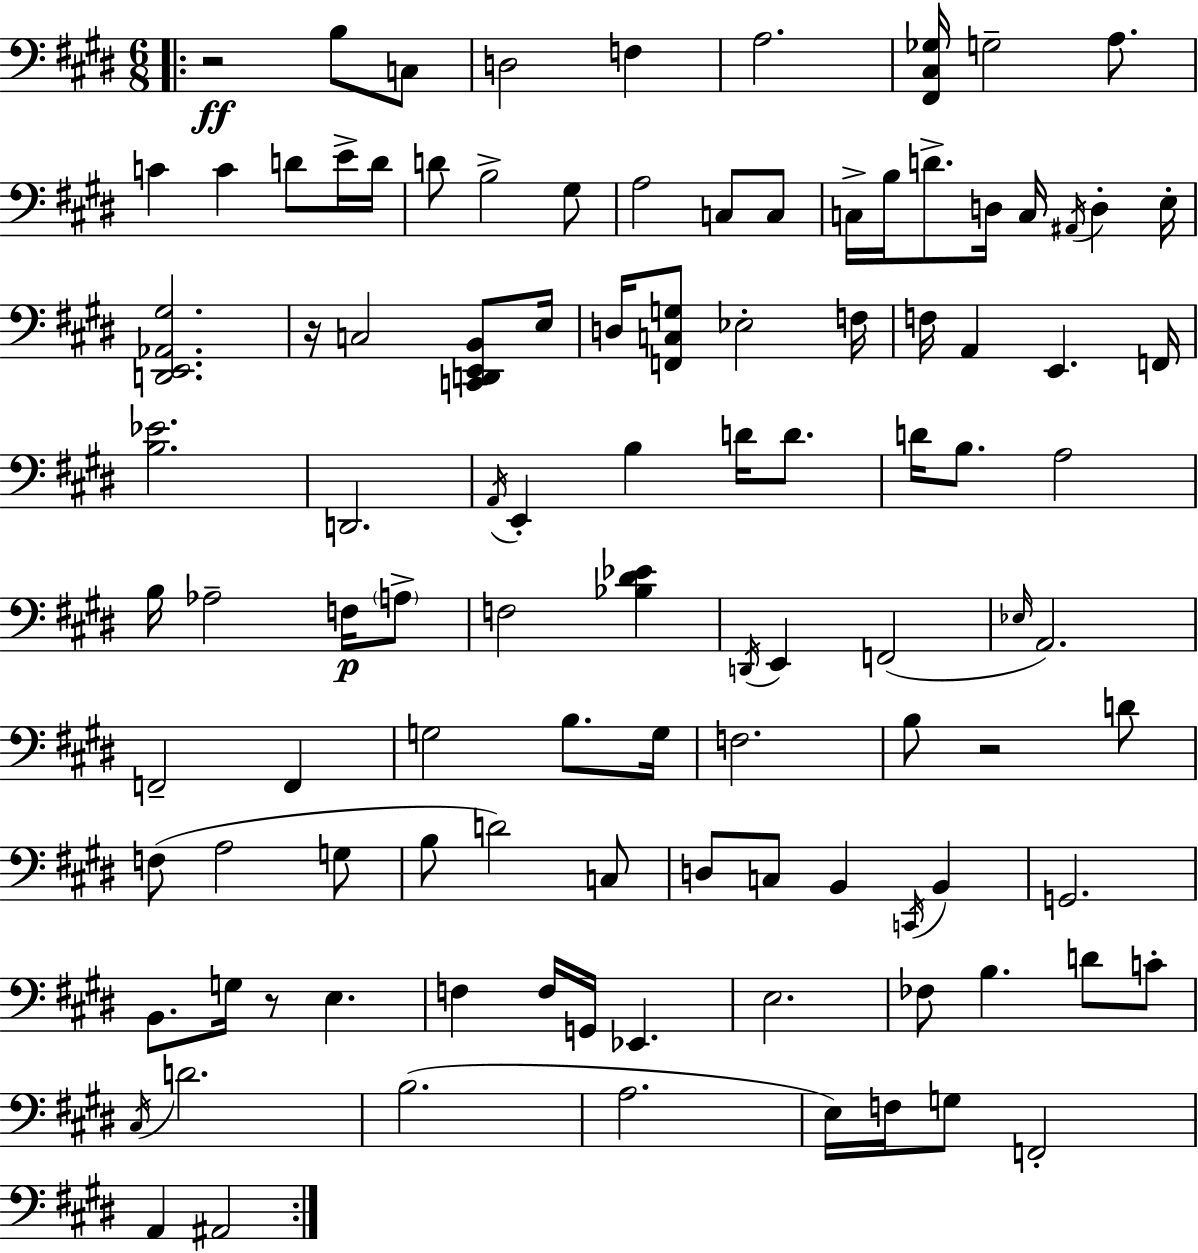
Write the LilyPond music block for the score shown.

{
  \clef bass
  \numericTimeSignature
  \time 6/8
  \key e \major
  \repeat volta 2 { \bar ".|:" r2\ff b8 c8 | d2 f4 | a2. | <fis, cis ges>16 g2-- a8. | \break c'4 c'4 d'8 e'16-> d'16 | d'8 b2-> gis8 | a2 c8 c8 | c16-> b16 d'8.-> d16 c16 \acciaccatura { ais,16 } d4-. e16-. | \break <d, e, aes, gis>2. | r16 c2 <c, d, e, b,>8 e16 | d16 <f, c g>8 ees2-. f16 | f16 a,4 e,4. f,16 | \break <b ees'>2. | d,2. | \acciaccatura { a,16 } e,4-. b4 d'16 d'8. | d'16 b8. a2 | \break b16 aes2-- f16\p \parenthesize a8-> | f2 <bes dis' ees'>4 | \acciaccatura { d,16 } e,4 f,2( | \grace { ees16 } a,2.) | \break f,2-- f,4 | g2 b8. g16 | f2. | b8 r2 d'8 | \break f8( a2 g8 | b8 d'2) c8 | d8 c8 b,4 \acciaccatura { c,16 } b,4 | g,2. | \break b,8. g16 r8 e4. | f4 f16 g,16 ees,4. | e2. | fes8 b4. d'8 c'8-. | \break \acciaccatura { cis16 } d'2. | b2.( | a2. | e16) f16 g8 f,2-. | \break a,4 ais,2 | }
}